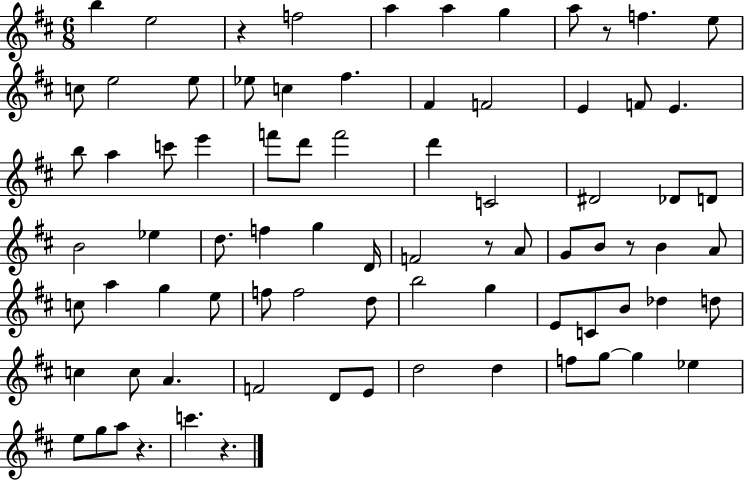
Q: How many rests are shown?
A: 6